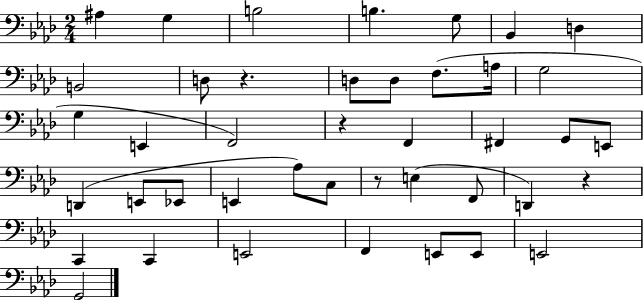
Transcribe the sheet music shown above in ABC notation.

X:1
T:
M:2/4
L:1/8
K:Ab clef=bass
^A,2 G,2 | =B,4 | =B,3 G, | B,,2 =D,2 |
=B,,4 | =D, z3 | =D, =D, (F,3/2 =A,/2 | G,4 |
G,2 =E,,2 | F,,4) | z2 F,,2 | ^F,,2 G,, =E,, |
(=D,,2 =E,, _E,, | =E,,2 A,) C, | z (=E,2 F,, | =D,,2) z2 |
C,,2 C,,2 | =E,,4 | F,,2 =E,, =E,, | =E,,4 |
G,,4 |]